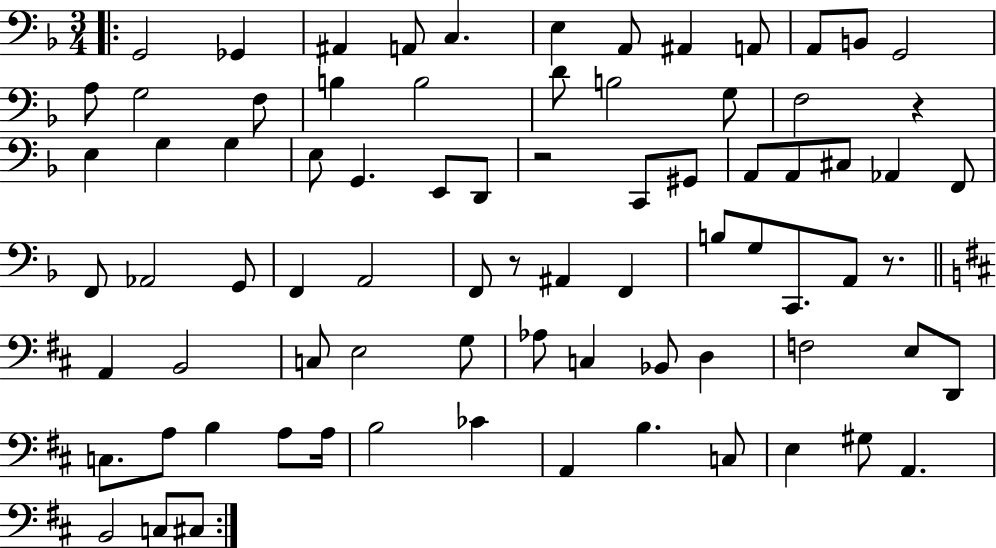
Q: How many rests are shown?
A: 4